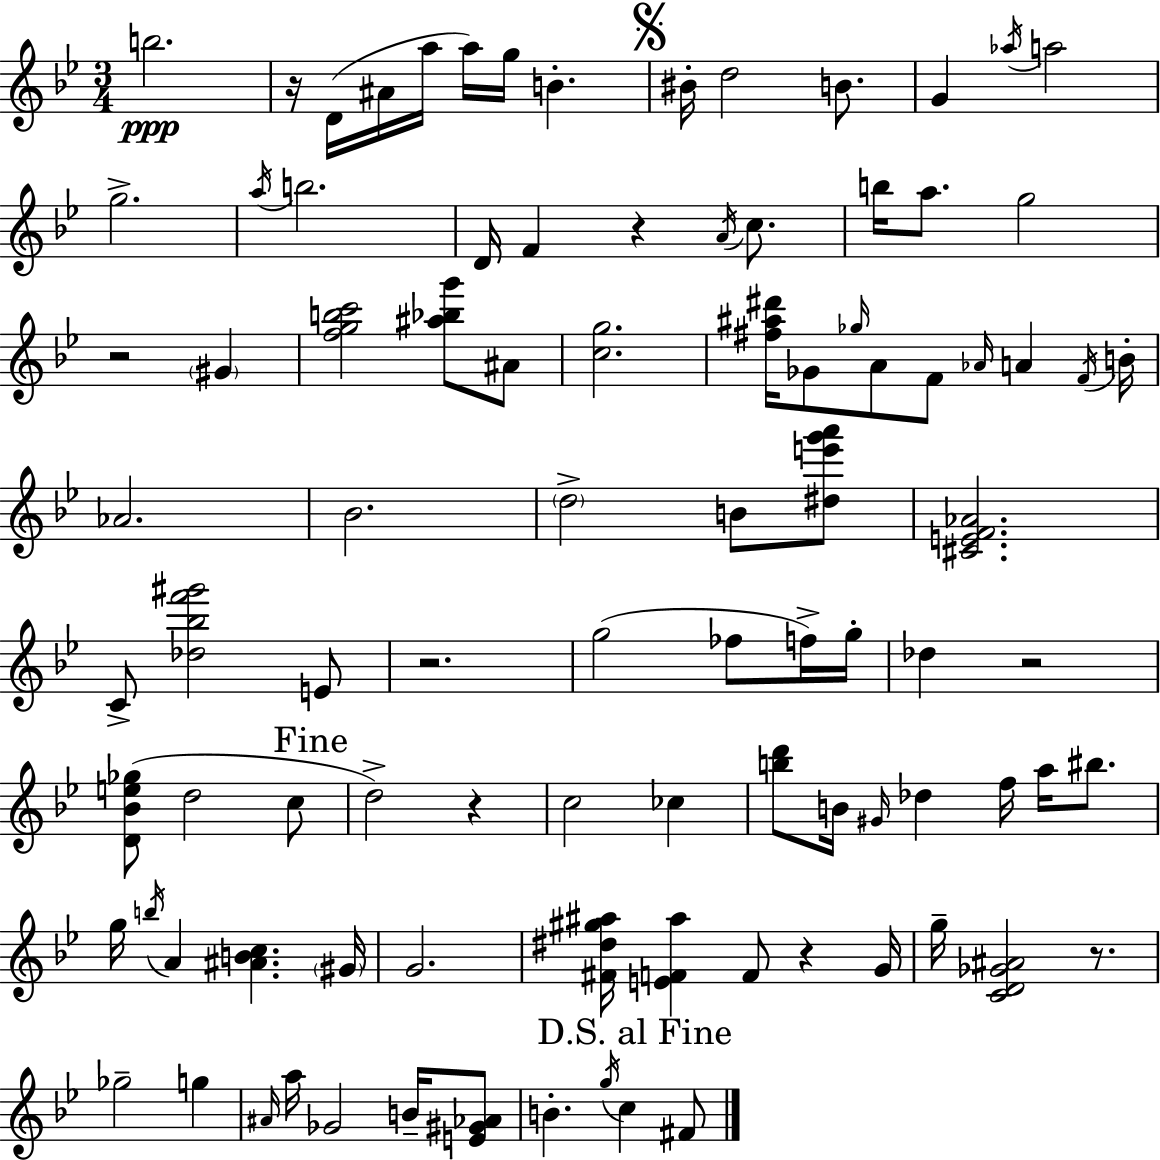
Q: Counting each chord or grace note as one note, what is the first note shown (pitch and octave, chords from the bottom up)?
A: B5